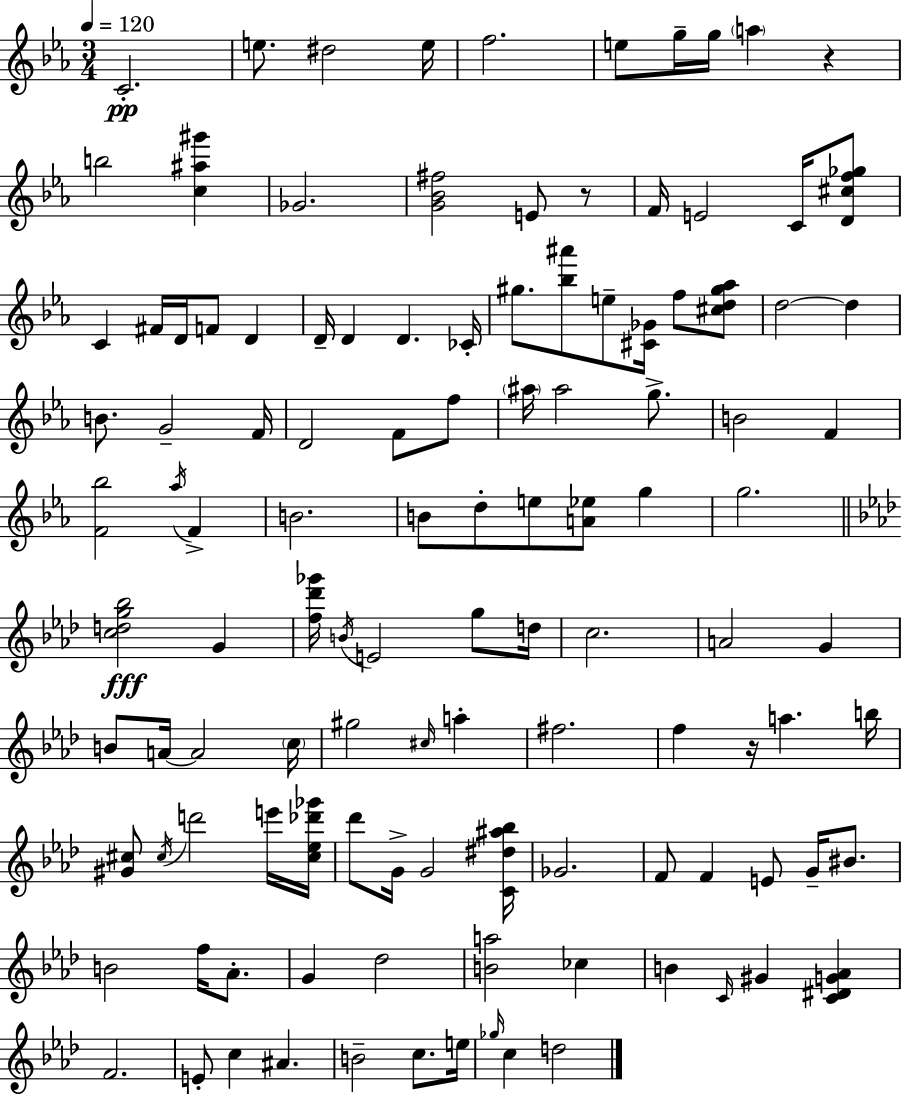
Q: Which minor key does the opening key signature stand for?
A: C minor